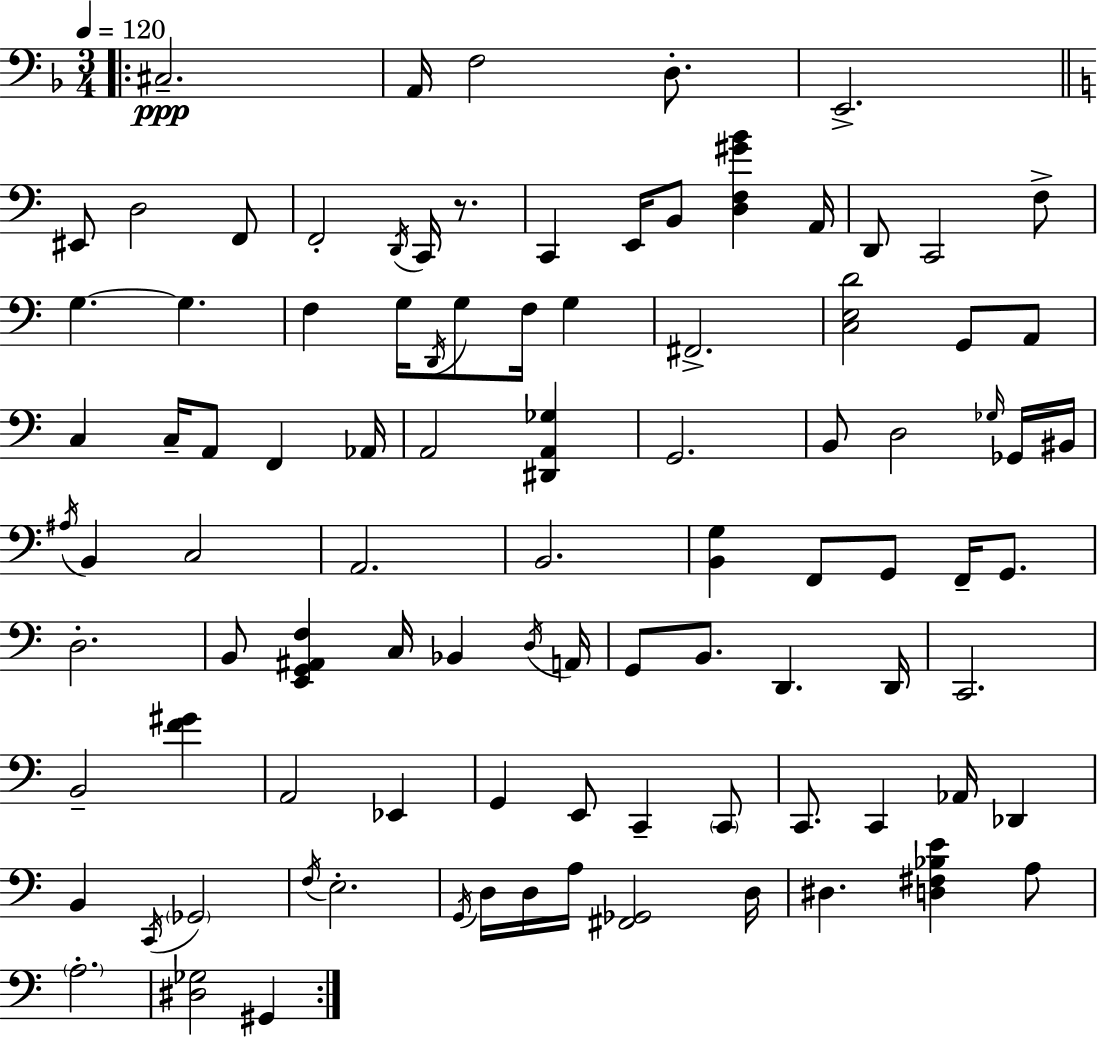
{
  \clef bass
  \numericTimeSignature
  \time 3/4
  \key f \major
  \tempo 4 = 120
  \repeat volta 2 { \bar ".|:" cis2.--\ppp | a,16 f2 d8.-. | e,2.-> | \bar "||" \break \key c \major eis,8 d2 f,8 | f,2-. \acciaccatura { d,16 } c,16 r8. | c,4 e,16 b,8 <d f gis' b'>4 a,16 | d,8 c,2 f8-> | \break g4.~ g4. | f4 g16 \acciaccatura { d,16 } g8 f16 g4 | fis,2.-> | <c e d'>2 g,8 a,8 | \break c4 c16-- a,8 f,4 aes,16 | a,2 <dis, a, ges>4 | g,2. | b,8 d2 \grace { ges16 } ges,16 bis,16 | \break \acciaccatura { ais16 } b,4 c2 | a,2. | b,2. | <b, g>4 f,8 g,8 f,16-- g,8. | \break d2.-. | b,8 <e, g, ais, f>4 c16 bes,4 \acciaccatura { d16 } a,16 | g,8 b,8. d,4. d,16 | c,2. | \break b,2-- <f' gis'>4 | a,2 ees,4 | g,4 e,8 c,4-- \parenthesize c,8 | c,8. c,4 aes,16 des,4 | \break b,4 \acciaccatura { c,16 } \parenthesize ges,2 | \acciaccatura { f16 } e2.-. | \acciaccatura { g,16 } d16 d16 a16 <fis, ges,>2 d16 | dis4. <d fis bes e'>4 a8 | \break \parenthesize a2.-. | <dis ges>2 gis,4 | }
}